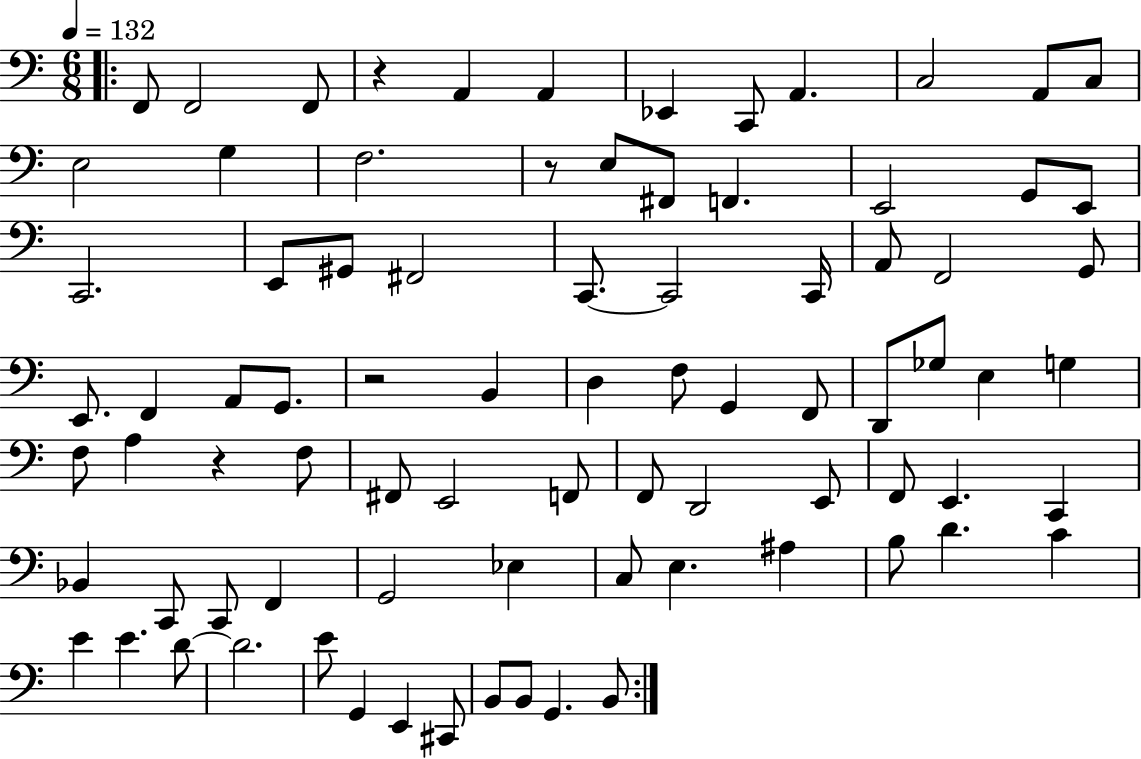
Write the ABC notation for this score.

X:1
T:
M:6/8
L:1/8
Q:1/4=132
K:C clef=bass
|: F,, F,,4 F,, | z2 A,,2 A,,2 | _E,,2 C,, A,,3 | C,4 A,, C, |
E,4 G,2 | F,6 | z E, ^F,, =F,,3 | E,,4 G,, E,, |
C,,6 | E,, ^G,, ^F,,4 | C,,3/2- C,,4 C,,/2 | A,, F,,4 G,, |
E,,3/2 F,,2 A,, G,,3/2 | z4 B,,2 | D,2 F, G,,2 F,, | D,, _G, E,2 =G,2 |
F, A,2 z2 F, | ^F,, E,,4 =F,, | F,, D,,4 E,, | F,, E,,3 C,,2 |
_B,,2 C,, C,, F,,2 | G,,4 _E,2 | C, E,3 ^A,2 | B, D3 C2 |
E2 E3 D- | D6 | E G,,2 E,,2 ^C,, | B,, B,, G,,3 B,, :|